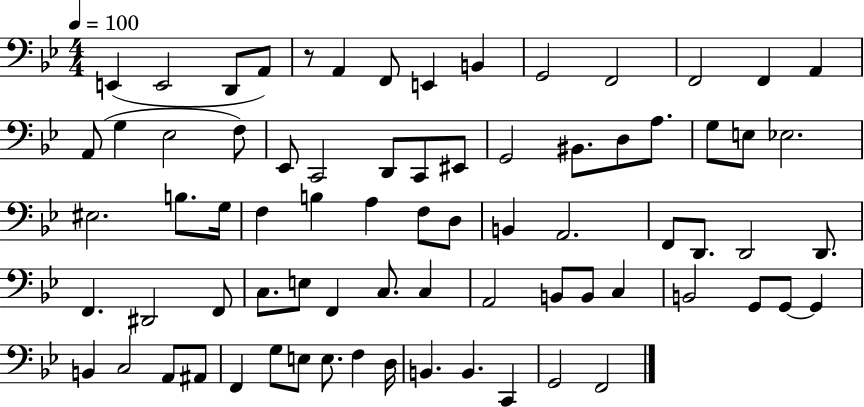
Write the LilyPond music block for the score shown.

{
  \clef bass
  \numericTimeSignature
  \time 4/4
  \key bes \major
  \tempo 4 = 100
  e,4( e,2 d,8 a,8) | r8 a,4 f,8 e,4 b,4 | g,2 f,2 | f,2 f,4 a,4 | \break a,8( g4 ees2 f8) | ees,8 c,2 d,8 c,8 eis,8 | g,2 bis,8. d8 a8. | g8 e8 ees2. | \break eis2. b8. g16 | f4 b4 a4 f8 d8 | b,4 a,2. | f,8 d,8. d,2 d,8. | \break f,4. dis,2 f,8 | c8. e8 f,4 c8. c4 | a,2 b,8 b,8 c4 | b,2 g,8 g,8~ g,4 | \break b,4 c2 a,8 ais,8 | f,4 g8 e8 e8. f4 d16 | b,4. b,4. c,4 | g,2 f,2 | \break \bar "|."
}